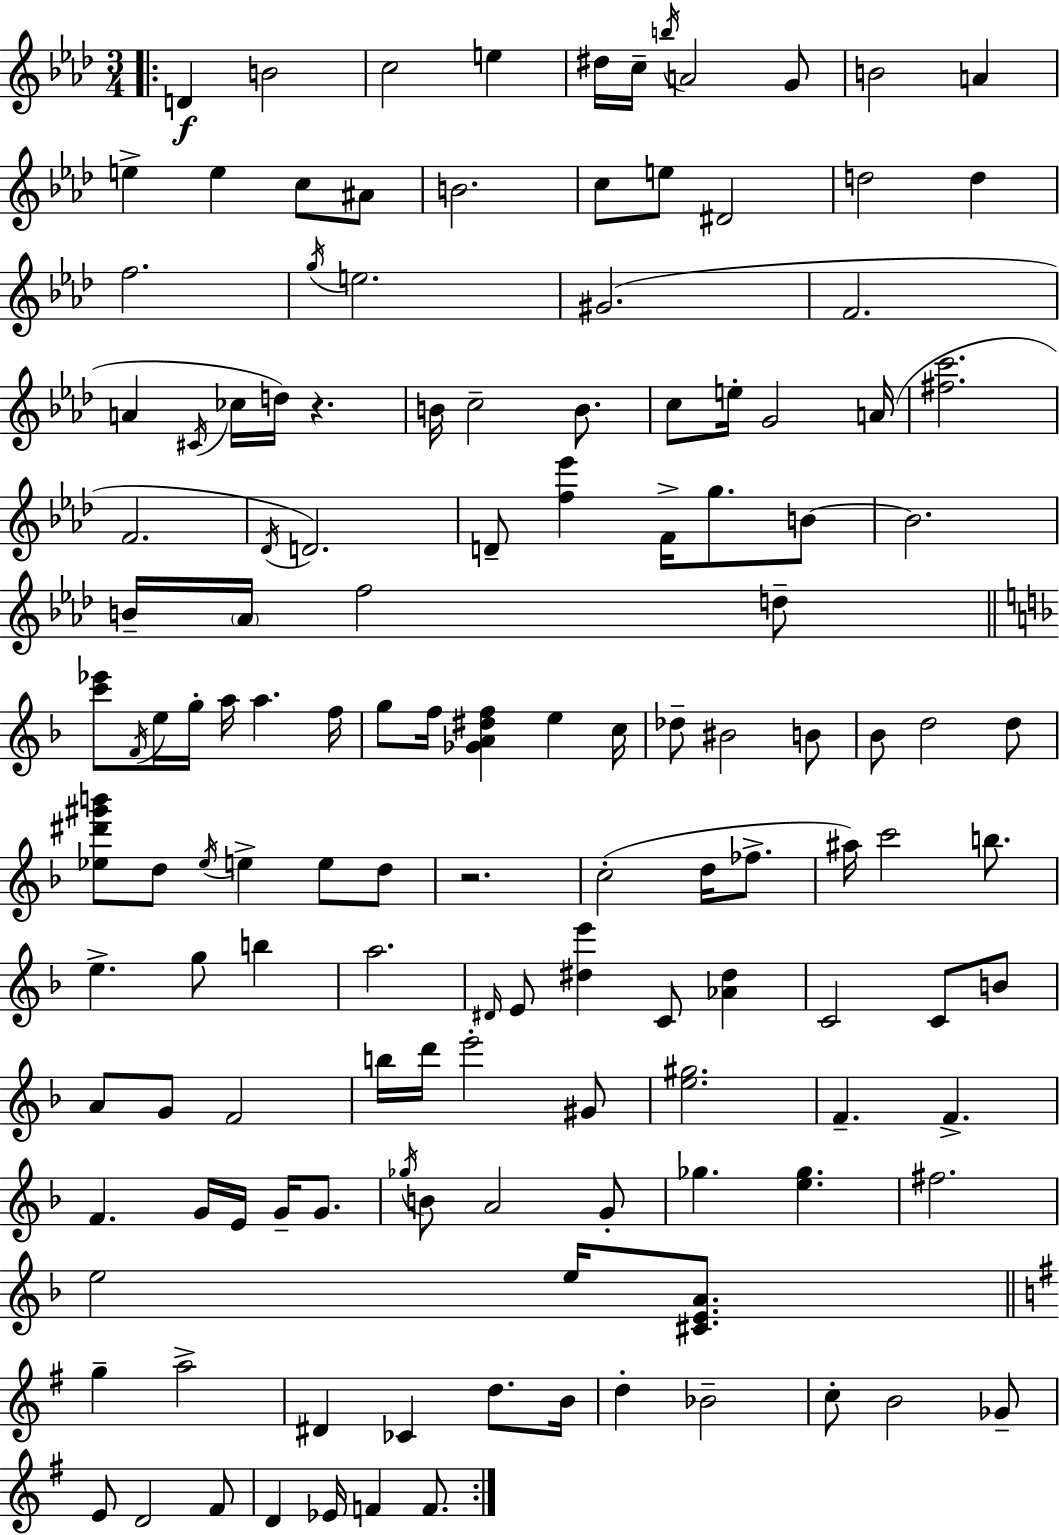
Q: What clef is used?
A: treble